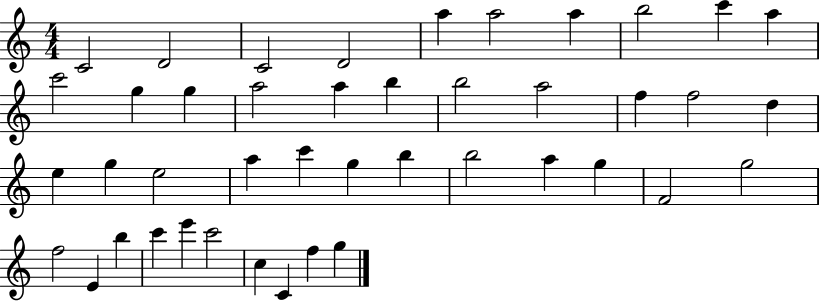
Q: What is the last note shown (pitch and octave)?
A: G5